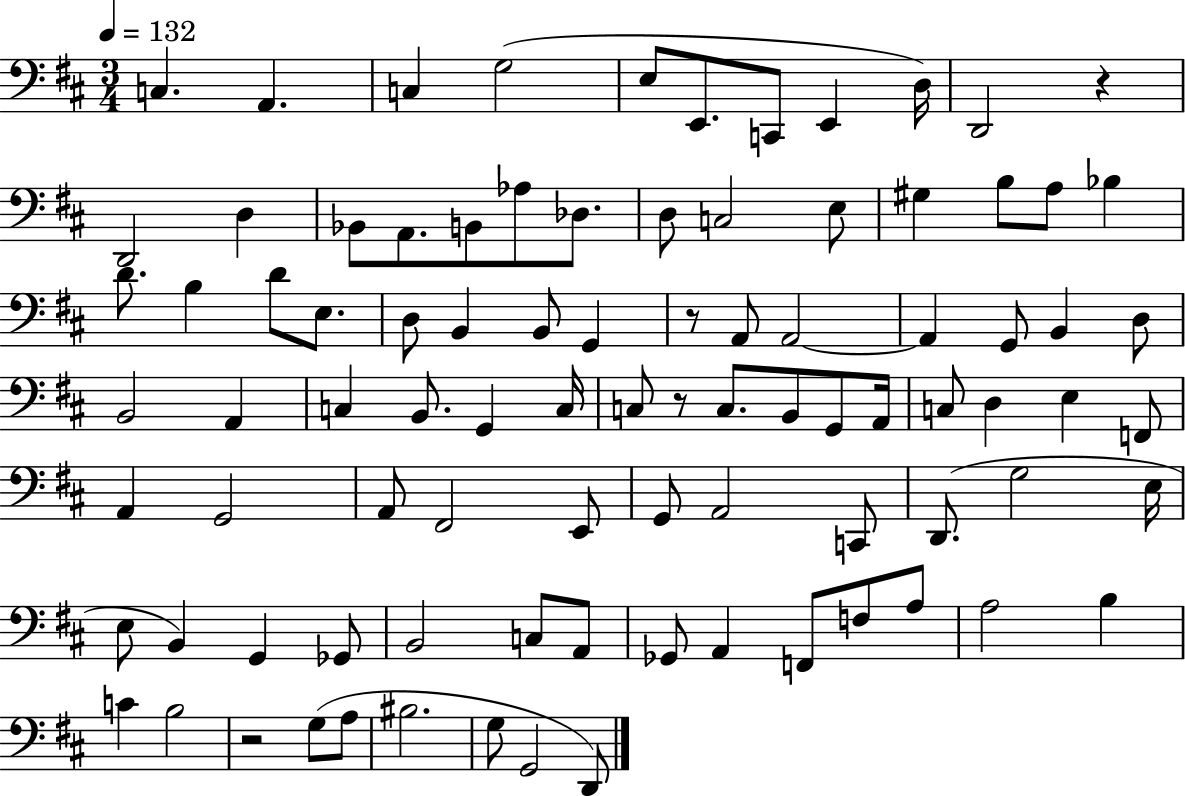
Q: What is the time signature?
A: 3/4